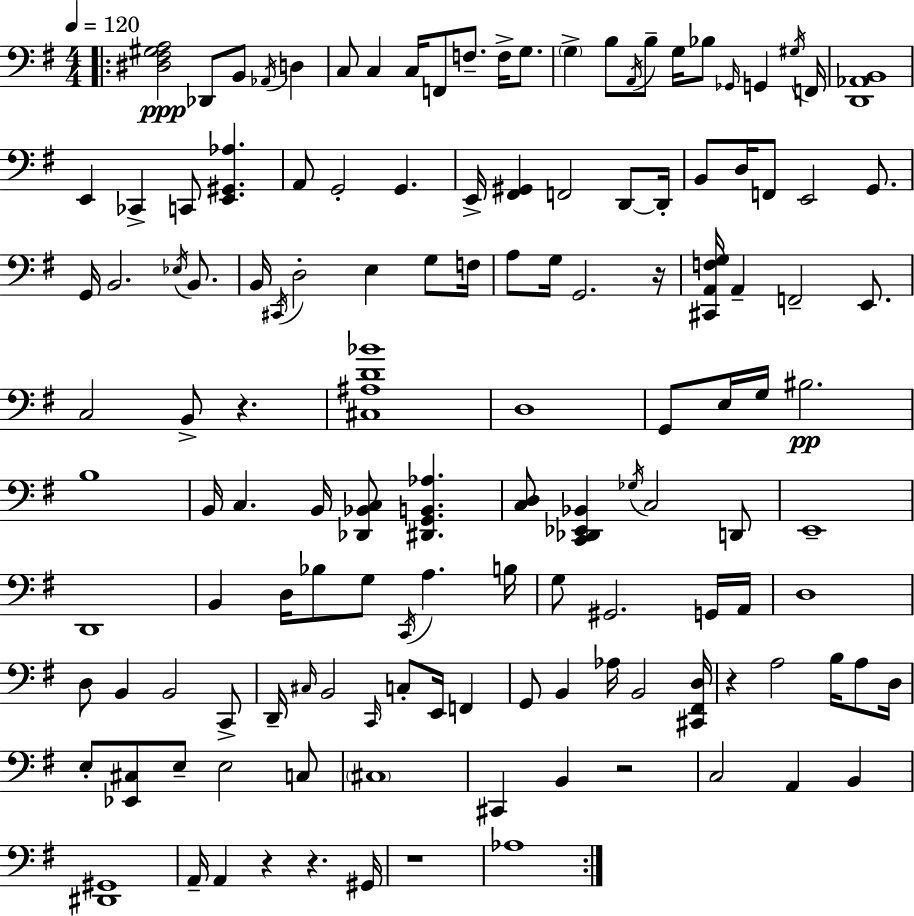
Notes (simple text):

[D#3,F#3,G#3,A3]/h Db2/e B2/e {Ab2/s} D3/q C3/e C3/q C3/s F2/e F3/e. F3/s G3/e. G3/q B3/e {A2/s} B3/e G3/s Bb3/e {Gb2/s} G2/q {G#3/s} F2/s [D2,Ab2,B2]/w E2/q Cb2/q C2/e [E2,G#2,Ab3]/q. A2/e G2/h G2/q. E2/s [F#2,G#2]/q F2/h D2/e D2/s B2/e D3/s F2/e E2/h G2/e. G2/s B2/h. {Eb3/s} B2/e. B2/s {C#2/s} D3/h E3/q G3/e F3/s A3/e G3/s G2/h. R/s [C#2,A2,F3,G3]/s A2/q F2/h E2/e. C3/h B2/e R/q. [C#3,A#3,D4,Bb4]/w D3/w G2/e E3/s G3/s B#3/h. B3/w B2/s C3/q. B2/s [Db2,Bb2,C3]/e [D#2,G2,B2,Ab3]/q. [C3,D3]/e [C2,Db2,Eb2,Bb2]/q {Gb3/s} C3/h D2/e E2/w D2/w B2/q D3/s Bb3/e G3/e {C2/s} A3/q. B3/s G3/e G#2/h. G2/s A2/s D3/w D3/e B2/q B2/h C2/e D2/s {C#3/s} B2/h {C2/s} C3/e E2/s F2/q G2/e B2/q Ab3/s B2/h [C#2,F#2,D3]/s R/q A3/h B3/s A3/e D3/s E3/e [Eb2,C#3]/e E3/e E3/h C3/e C#3/w C#2/q B2/q R/h C3/h A2/q B2/q [D#2,G#2]/w A2/s A2/q R/q R/q. G#2/s R/w Ab3/w